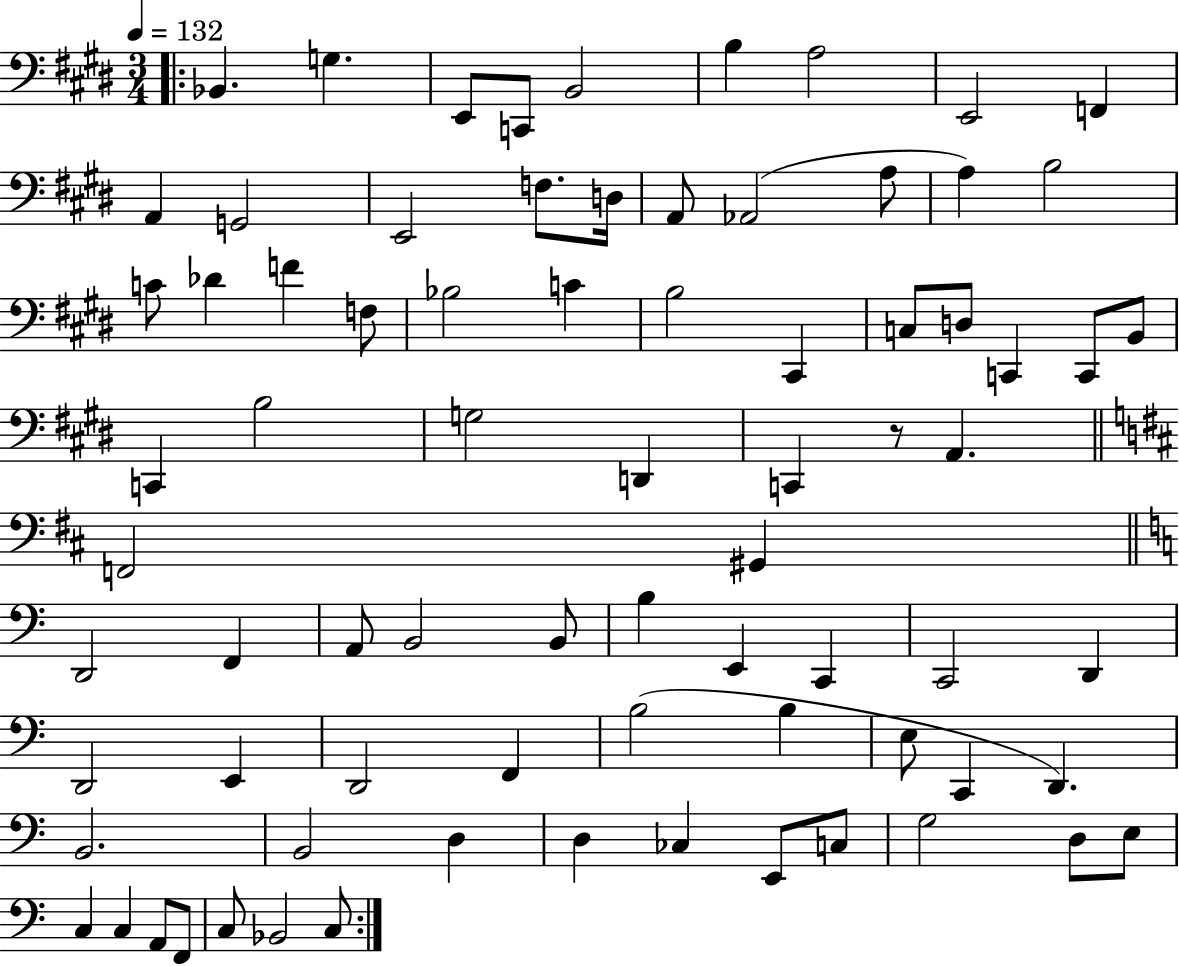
{
  \clef bass
  \numericTimeSignature
  \time 3/4
  \key e \major
  \tempo 4 = 132
  \repeat volta 2 { \bar ".|:" bes,4. g4. | e,8 c,8 b,2 | b4 a2 | e,2 f,4 | \break a,4 g,2 | e,2 f8. d16 | a,8 aes,2( a8 | a4) b2 | \break c'8 des'4 f'4 f8 | bes2 c'4 | b2 cis,4 | c8 d8 c,4 c,8 b,8 | \break c,4 b2 | g2 d,4 | c,4 r8 a,4. | \bar "||" \break \key d \major f,2 gis,4 | \bar "||" \break \key c \major d,2 f,4 | a,8 b,2 b,8 | b4 e,4 c,4 | c,2 d,4 | \break d,2 e,4 | d,2 f,4 | b2( b4 | e8 c,4 d,4.) | \break b,2. | b,2 d4 | d4 ces4 e,8 c8 | g2 d8 e8 | \break c4 c4 a,8 f,8 | c8 bes,2 c8 | }
}